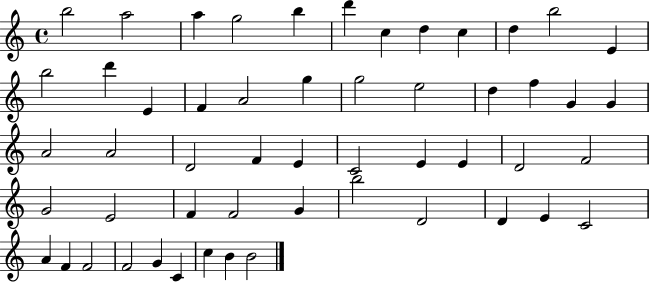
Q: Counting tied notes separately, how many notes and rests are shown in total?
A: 53